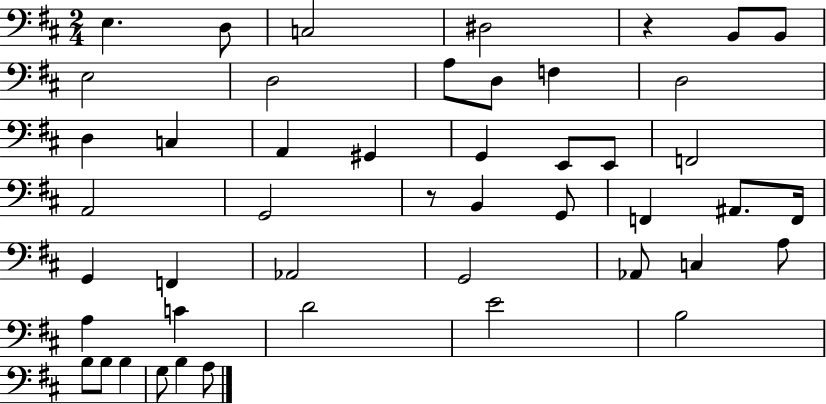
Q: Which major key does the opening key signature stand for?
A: D major